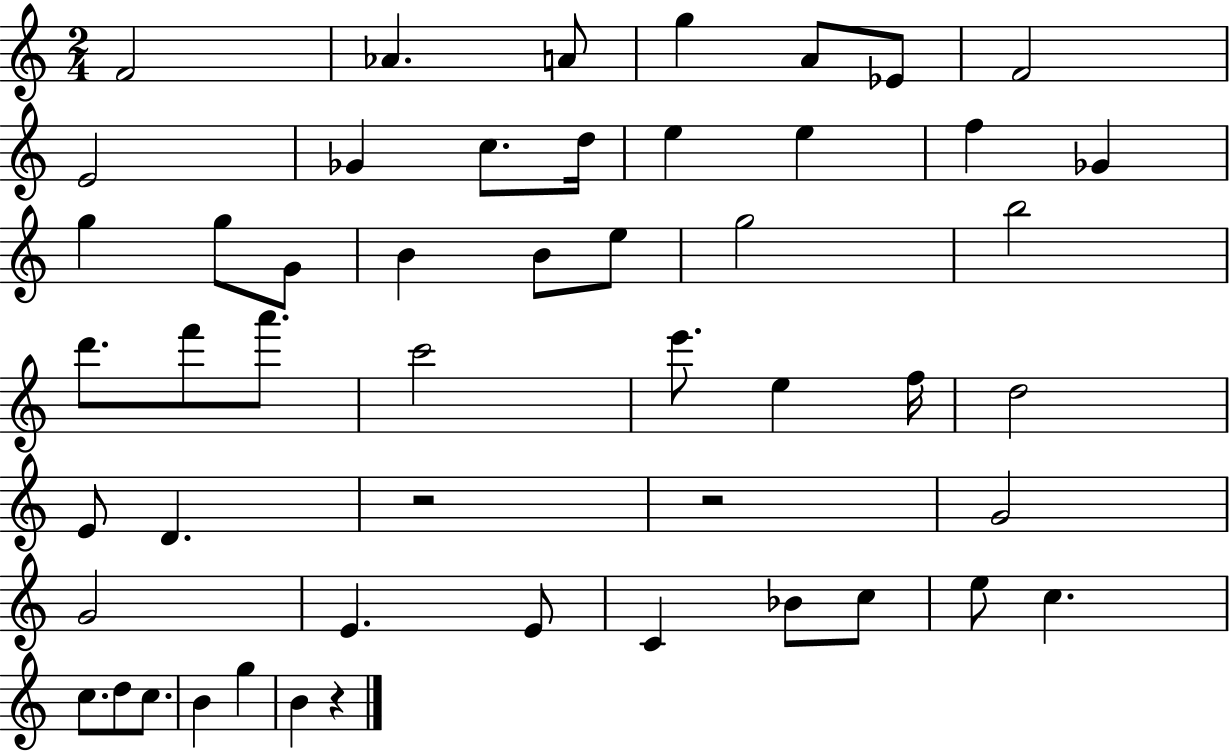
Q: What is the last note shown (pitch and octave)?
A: B4